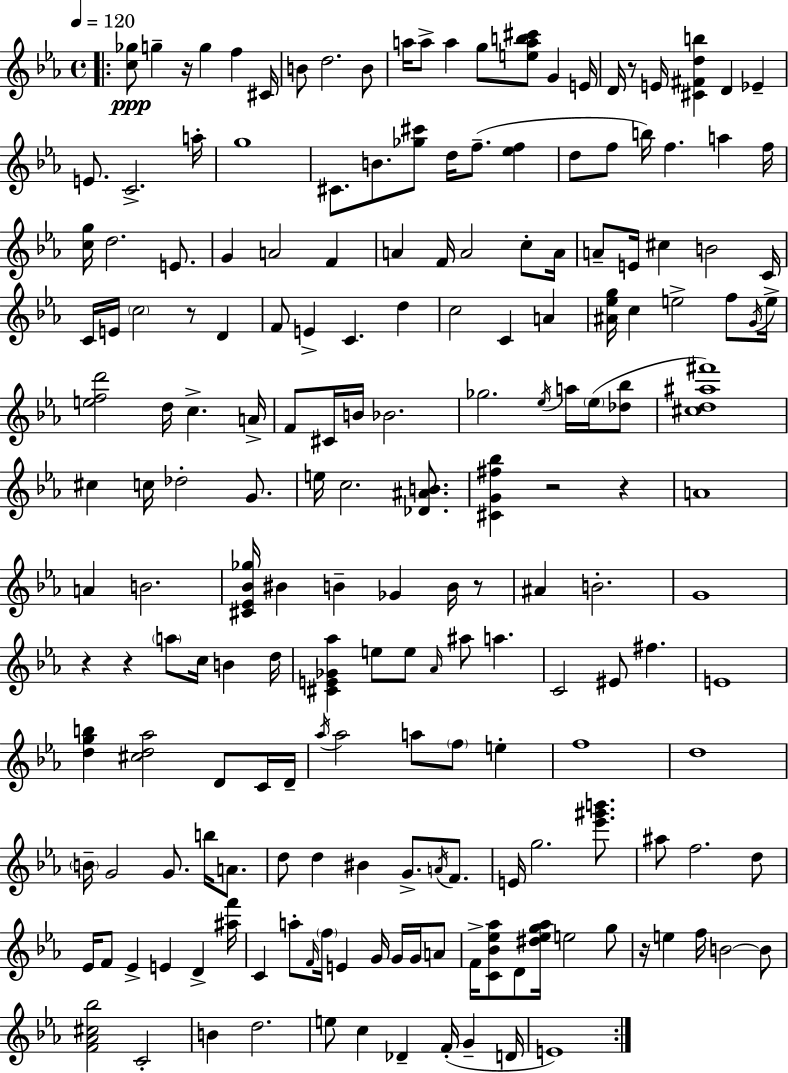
{
  \clef treble
  \time 4/4
  \defaultTimeSignature
  \key c \minor
  \tempo 4 = 120
  \repeat volta 2 { \bar ".|:" <c'' ges''>8\ppp g''4-- r16 g''4 f''4 cis'16 | b'8 d''2. b'8 | a''16 a''8-> a''4 g''8 <e'' a'' b'' cis'''>8 g'4 e'16 | d'16 r8 e'16 <cis' fis' d'' b''>4 d'4 ees'4-- | \break e'8. c'2.-> a''16-. | g''1 | cis'8. b'8. <ges'' cis'''>8 d''16 f''8.--( <ees'' f''>4 | d''8 f''8 b''16) f''4. a''4 f''16 | \break <c'' g''>16 d''2. e'8. | g'4 a'2 f'4 | a'4 f'16 a'2 c''8-. a'16 | a'8-- e'16 cis''4 b'2 c'16 | \break c'16 e'16 \parenthesize c''2 r8 d'4 | f'8 e'4-> c'4. d''4 | c''2 c'4 a'4 | <ais' ees'' g''>16 c''4 e''2-> f''8 \acciaccatura { g'16 } e''16-> | \break <e'' f'' d'''>2 d''16 c''4.-> a'16-> | f'8 cis'16 b'16 bes'2. | ges''2. \acciaccatura { ees''16 } a''16 \parenthesize ees''16( <des'' bes''>8 | <cis'' d'' ais'' fis'''>1) | \break cis''4 c''16 des''2-. g'8. | e''16 c''2. <des' ais' b'>8. | <cis' g' fis'' bes''>4 r2 r4 | a'1 | \break a'4 b'2. | <cis' ees' bes' ges''>16 bis'4 b'4-- ges'4 b'16 r8 | ais'4 b'2.-. | g'1 | \break r4 r4 \parenthesize a''8 c''16 b'4 d''16 | <cis' e' ges' aes''>4 e''8 e''8 \grace { aes'16 } ais''8 a''4. | c'2 eis'8 fis''4. | e'1 | \break <d'' g'' b''>4 <cis'' d'' aes''>2 d'8 c'16 d'16-- | \acciaccatura { aes''16 } aes''2 a''8 \parenthesize f''8 e''4-. | f''1 | d''1 | \break \parenthesize b'16-- g'2 g'8. b''16 a'8. | d''8 d''4 bis'4 g'8.-> \acciaccatura { a'16 } f'8. | e'16 g''2. <ees''' gis''' b'''>8. | ais''8 f''2. d''8 | \break ees'16 f'8 ees'4-> e'4 d'4-> <ais'' f'''>16 | c'4 a''8-. \grace { f'16 } \parenthesize f''16 e'4 g'16 g'16 g'16 a'8 | f'16-> <c' bes' ees'' aes''>8 d'8 <dis'' ees'' g'' aes''>16 e''2 g''8 | r16 e''4 f''16 b'2~ b'8 | \break <f' aes' cis'' bes''>2 c'2-. | b'4 d''2. | e''8 c''4 des'4-- f'16-.( g'4-- d'16 | e'1) | \break }
}